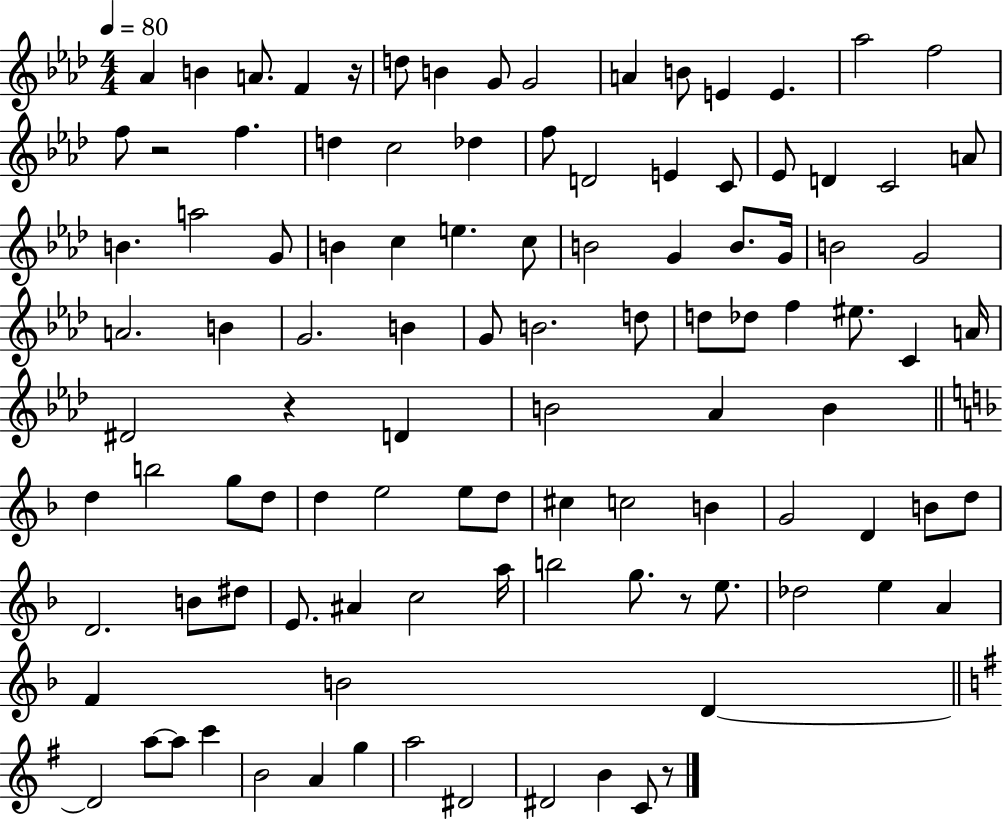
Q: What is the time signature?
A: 4/4